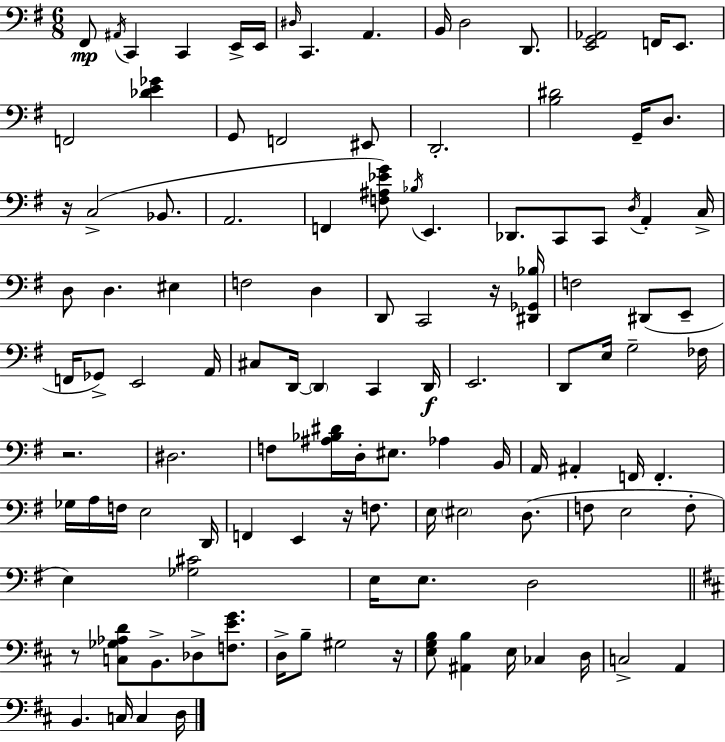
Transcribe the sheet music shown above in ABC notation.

X:1
T:
M:6/8
L:1/8
K:G clef=bass
!mp!F,, {/^A,,/2} C,,2 C,,2 !accent!E,,/2 E,,/2 | {^D,/2} C,,3 A,,3 | B,,/2 D,4 D,,3/2 | [E,,G,,_A,,]4 =F,,/2 E,,3/2 |
=F,,4 [_DE_G]2 | G,, =F,,4 ^E,, | .D,,6 | [B,^D]4 !tenuto!G,,/2 =D,3/2 |
z/2 (!accent!C,4 _B,,3/2 | A,,6 | =F,,2 [=F,^A,_EG]) {/_B,/2} =E,,3 | _D,,3/2 C,, C,, {/=D,/2} .A,,2 !accent!C,/2 |
D, D,3 ^E,2 | =F,4 D,2 | D,, C,,4 z/2 [^D,,_G,,_B,]/2 | =F,4 (^D,, !tenuto!E,, |
=F,,/2 !accent!_G,,) E,,4 A,,/2 | ^C, D,,/2- D,,2 =C,,2 !f!D,,/2 | E,,6 | D,, E,/2 !tenuto!G,4 _F,/2 |
z6 | ^D,6 | =F, [^A,_B,^D]/2 .=D,/2 ^E,3/2 _A,2 =B,,/2 | A,,/2 .^A,,2 =F,,/2 .=F,,3 |
_G,/2 A,/2 =F,/2 E,4 D,,/2 | =F,,2 E,,2 z/2 =F,3/2 | E,/2 ^E,4 (D,3/2 | =F, E,4 .=F, |
E,2) [_G,^C]4 | E,/2 E,3/2 D,4 ||
K:Bm clef=bass
z [=C,_G,_A,D] !accent!B,,3/2 !accent!_D, [=F,E=G]3/2 | !accent!D,/2 !tenuto!B, ^G,4 z/2 | [E,G,B,] [^A,,B,]2 E,/2 _C,2 D,/2 | !accent!=C,4 A,,2 |
B,,3 =C,/2 =C,2 D,/2 |]